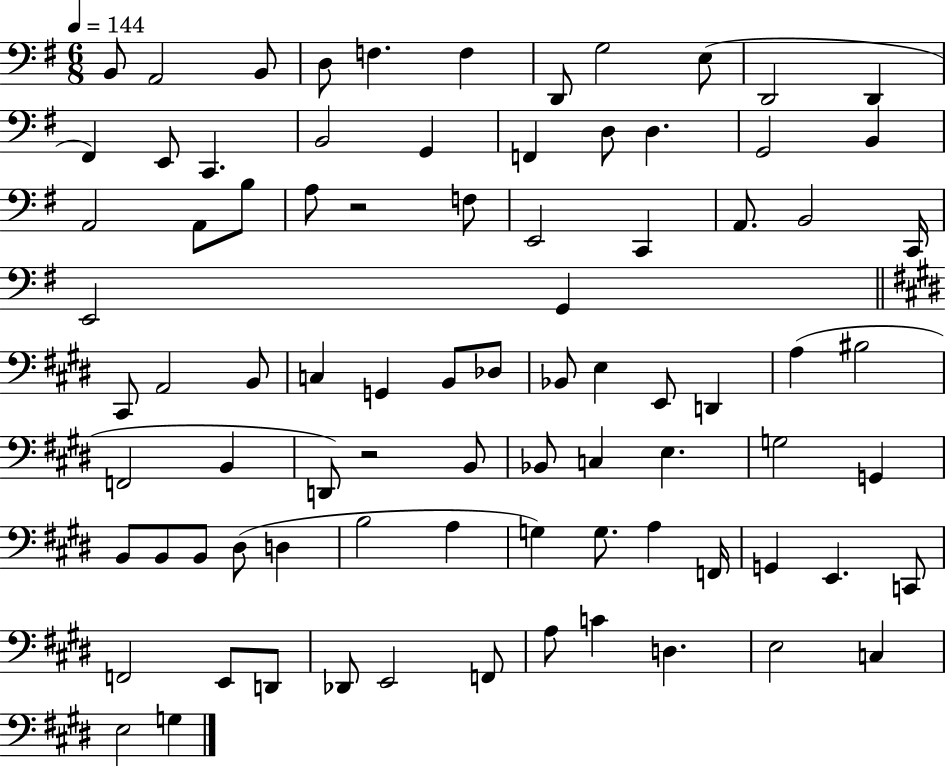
X:1
T:
M:6/8
L:1/8
Q:1/4=144
K:G clef=bass
B,, A,,4 B,, | D, =F,3 =F,2 | D,, G,4 (E, | D,,4 D,,2 |
F,,2) E,, C,,3 | B,,4 G,,2 | =F,,2 D, D,3 | G,,4 B,,2 |
A,,4 A,, B, | A, z4 =F, | E,,4 C,,2 | A,,3/2 B,,4 C,,/2 |
E,,4 G,,2 ||
K:E clef=bass
C,, A,,4 B,, | =C,2 =G,,2 B,, _D, | _B,, E,2 E,, =D,,2 | (A,2 ^B,4 |
=F,,4 B,,2 | =D,,) z4 B,, | _B,, =C,2 E,3 | =G,4 =G,,2 |
B,, B,, B,, (D, =D,2 | B,4 A,2 | =G,2) =G,3/2 A,2 =F,,/2 | =G,,2 E,,3 =C,, |
=F,,4 E,, =D,, | _D,, E,,4 =F,, | A, =C2 =D,3 | E,4 =C,2 |
E,4 =G,2 |]